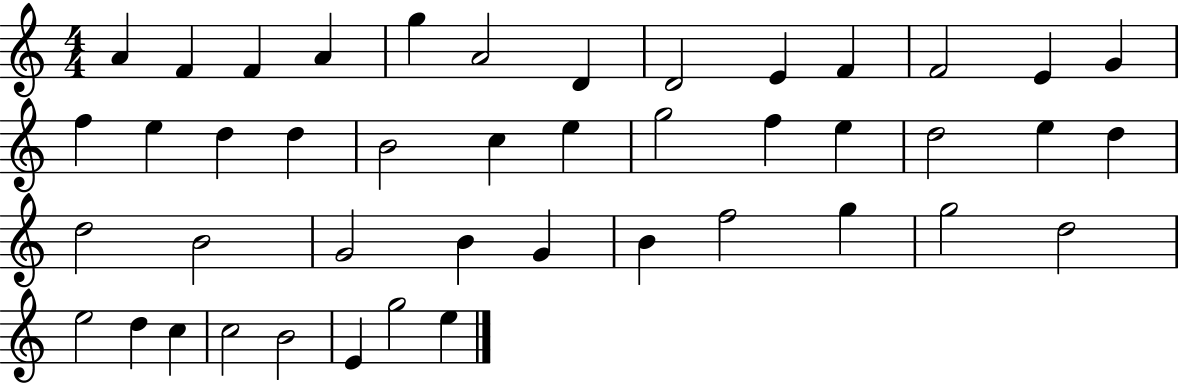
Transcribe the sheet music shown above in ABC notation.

X:1
T:
M:4/4
L:1/8
K:C
A2 F2 F2 A2 | g2 A4 D2 | D4 E2 F2 | F4 E2 G2 |
f2 e2 d2 d2 | B4 c2 e2 | g4 f2 e2 | d4 e2 d2 |
d4 B4 | G4 B2 G2 | B2 f4 g2 | g4 d4 |
e4 d2 c2 | c4 B4 | E2 g4 e2 |]